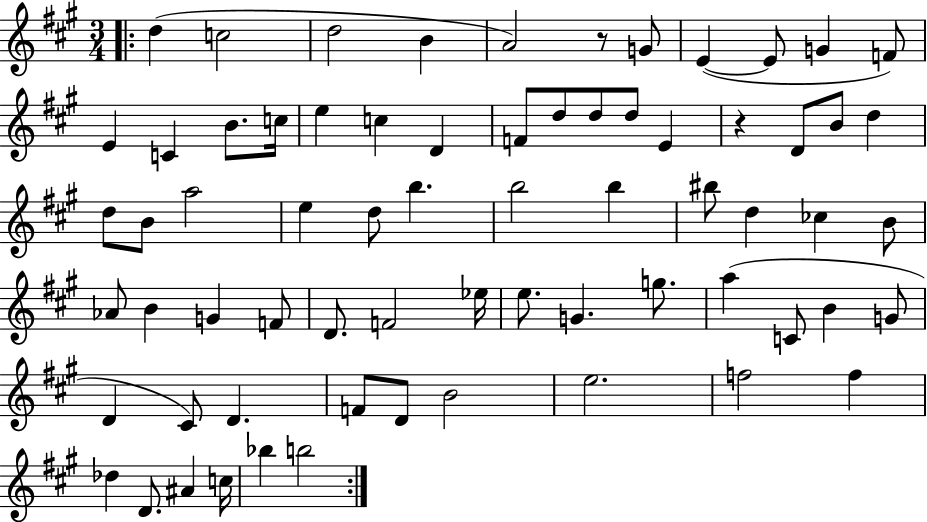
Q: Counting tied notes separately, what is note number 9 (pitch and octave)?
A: G4